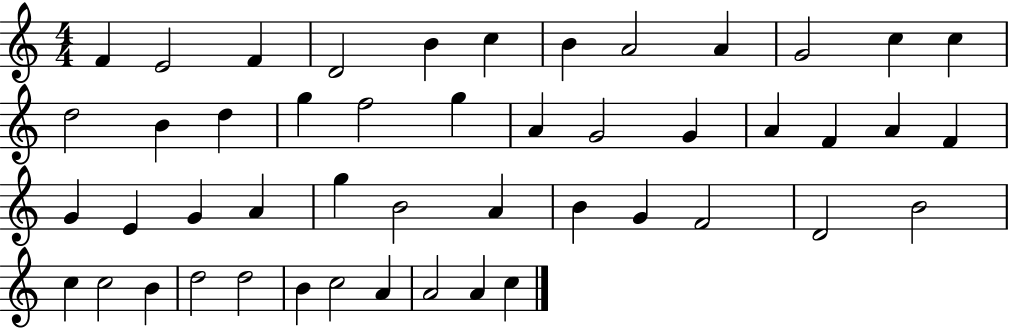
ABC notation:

X:1
T:
M:4/4
L:1/8
K:C
F2 E4 F2 | D4 B2 c2 | B2 A4 A2 | G4 c2 c2 |
d4 B2 d2 | g2 f4 g2 | A2 G4 G2 | A2 F2 A2 F2 |
G2 E2 G2 A2 | g2 B4 A2 | B2 G2 F4 | D4 B4 |
c2 c4 B2 | d4 d4 | B2 c4 A2 | A4 A2 c2 |]